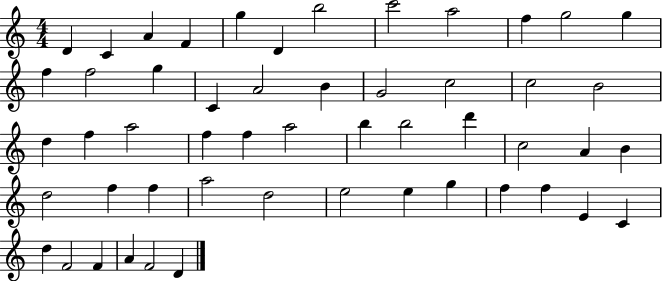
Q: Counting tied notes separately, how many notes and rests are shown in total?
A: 52